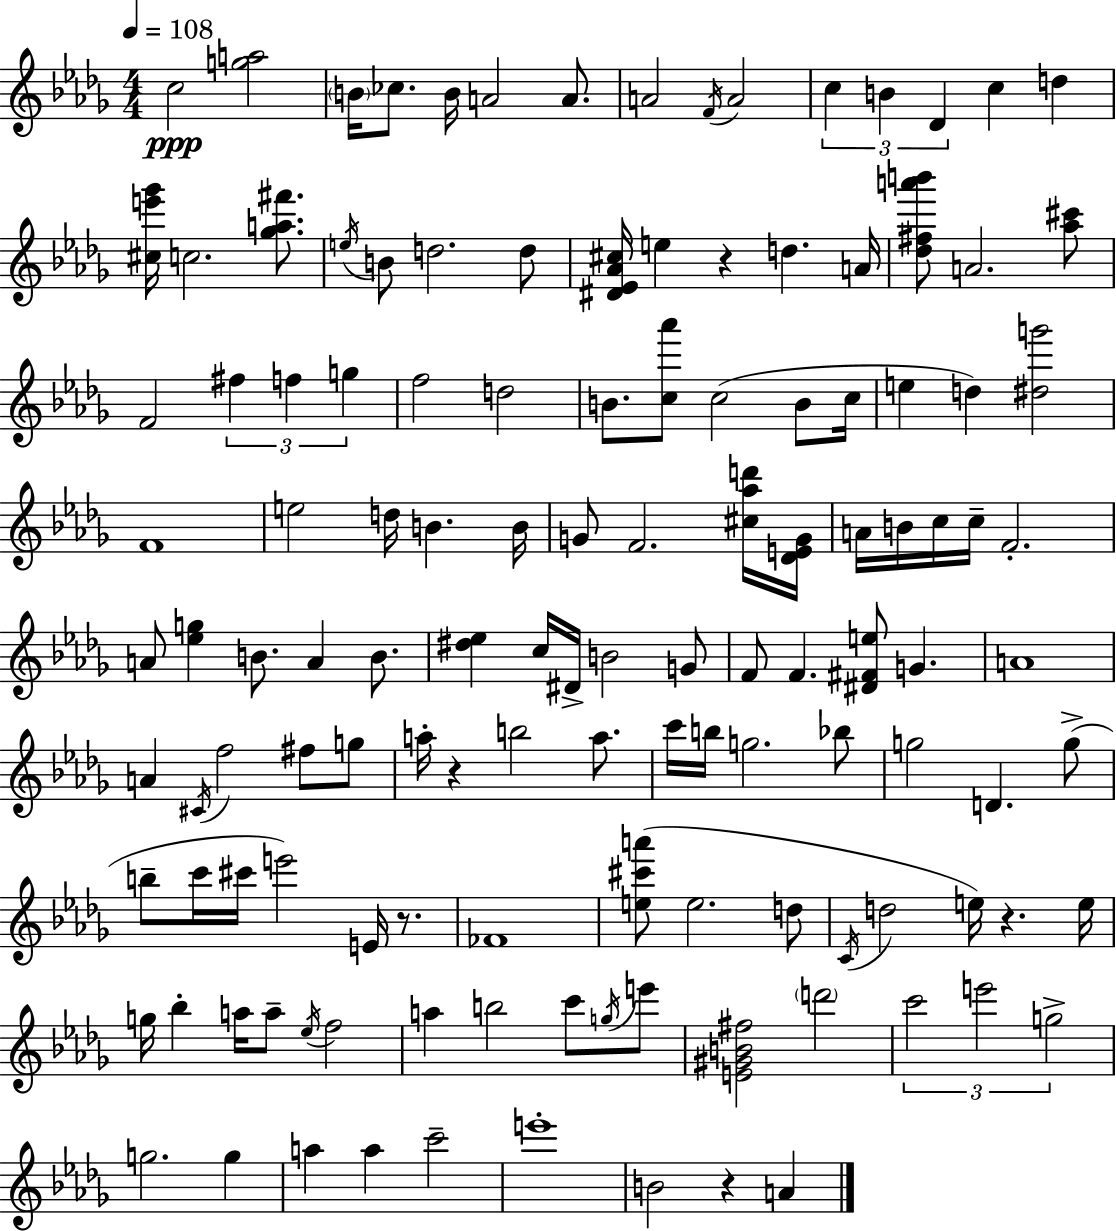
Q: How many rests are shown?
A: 5